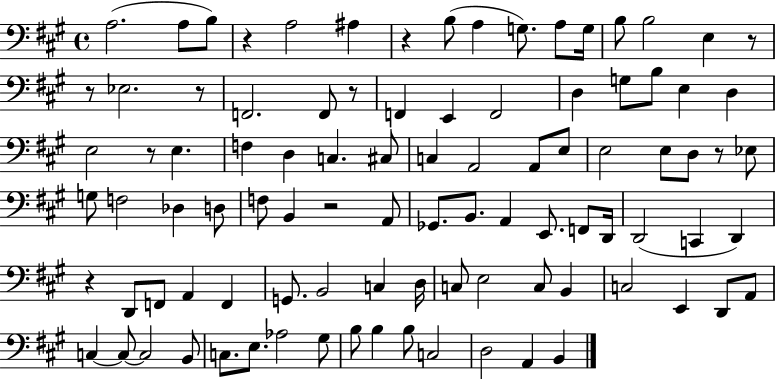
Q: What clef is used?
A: bass